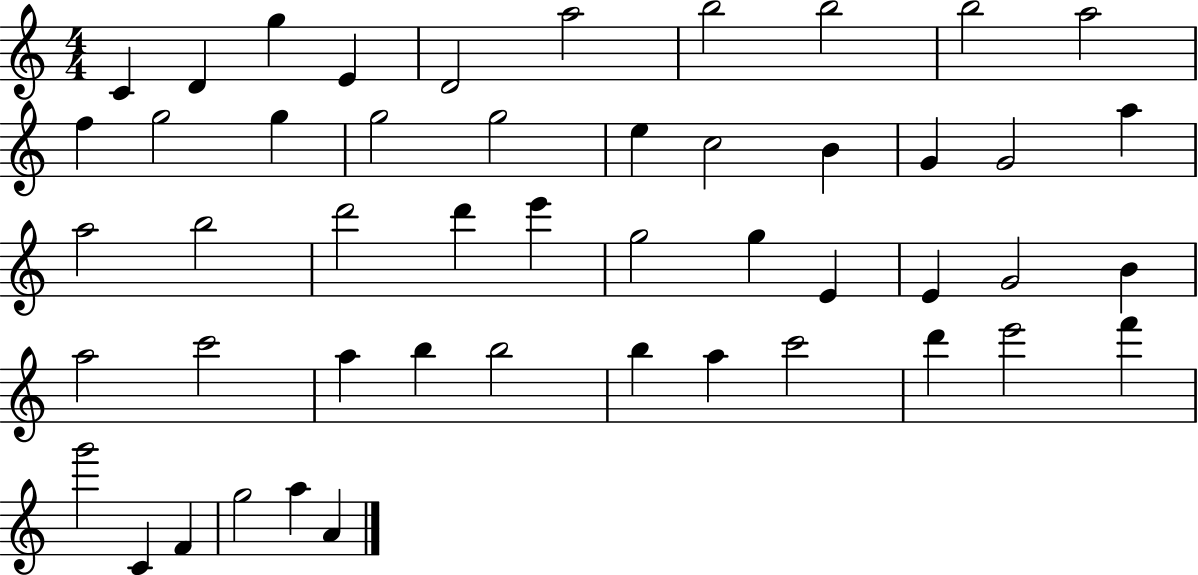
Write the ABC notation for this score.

X:1
T:
M:4/4
L:1/8
K:C
C2 D2 g2 E2 | D4 a4 | b4 b4 | b4 a4 |
f2 g4 g2 | g4 g4 | e2 c4 B2 | G2 G4 a2 |
a4 b4 | d'4 d'2 e'2 | g4 g2 E2 | E2 G4 B2 |
a4 c'4 | a2 b2 b4 | b2 a2 c'4 | d'2 e'4 f'2 |
g'4 C2 F2 | g4 a2 A2 |]